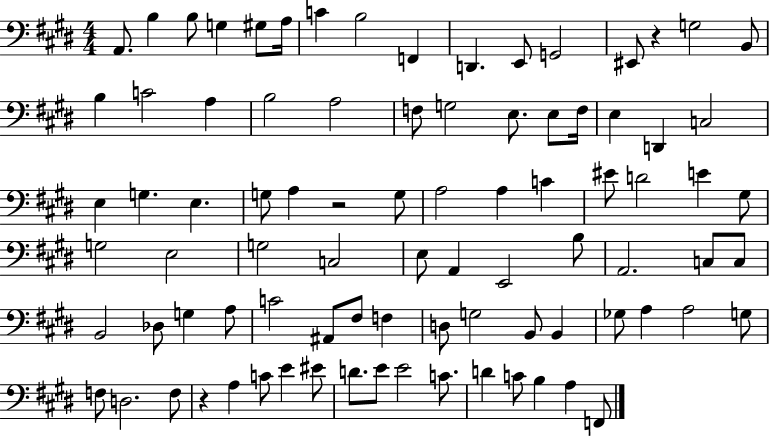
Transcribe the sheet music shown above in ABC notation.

X:1
T:
M:4/4
L:1/8
K:E clef=bass
A,,3/2 B,2 B, =G,2 ^G, A,/2 | =C2 B,4 =F,,2 | =D,,3 E,, =G,,4 | ^E,, z2 =G,4 B,, |
B,2 =C4 A,2 | B,4 A,4 | =F, =G,4 E,3/2 E, =F,/2 | E,2 =D,,2 =C,4 |
E,2 =G,3 E,3 | =G, A,2 z4 =G, | A,4 A,2 =C2 | ^E =D4 =E2 G, |
=G,4 E,4 | =G,4 =C,4 | E, A,,2 E,,4 B, | A,,6 =C, =C, |
B,,4 _D, =G,2 A, | =C4 ^A,, F, =F,2 | =D, =G,4 B,, B,,2 | _G, A,2 A,4 =G, |
=F, =D,6 =F, | z2 A,2 =C E2 ^E | =D3/2 E E4 =C3/2 | =D2 =C B,2 A,2 =F,, |]